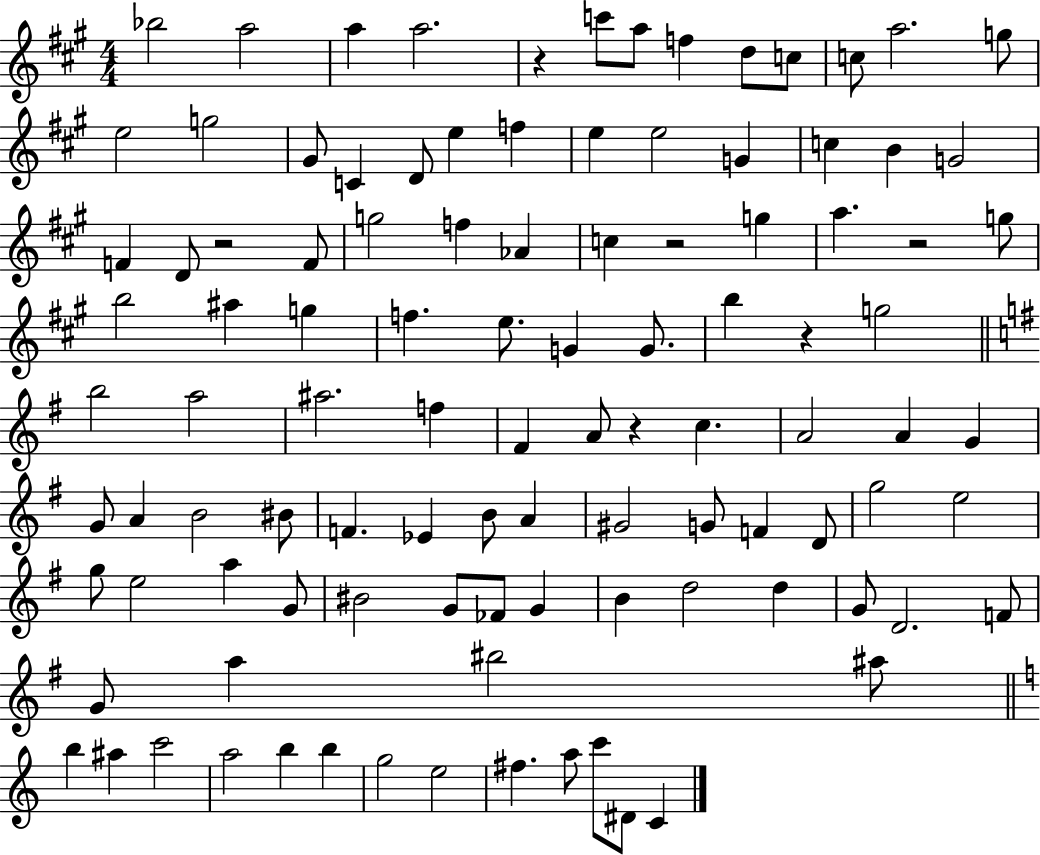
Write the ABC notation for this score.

X:1
T:
M:4/4
L:1/8
K:A
_b4 a4 | a2 a6 | z2 =c' a =f2 d =c | =c a6 =g |
e4 =g4 | G =C2 D e2 =f2 | e2 e4 =G2 | =c2 B2 =G4 |
=F2 D z4 =F | =g4 =f2 _A2 | =c2 z4 =g2 | a3 z4 =g |
b4 ^a2 =g2 | =f3 e3/2 =G2 =G3/2 | b2 z2 =g4 ||
K:G
b4 a4 | ^a6 =f2 | F2 A z2 c3 | A4 A2 G2 |
G A2 B4 ^B | =F3 _E2 B A2 | ^G4 =G =F2 D | g4 e4 |
g e4 a2 G | ^B4 G _F G2 | B2 d4 d2 | G D6 =F |
G a2 ^b4 ^a ||
K:Am
b2 ^a2 c'4 | a4 b2 b2 | g4 e4 | ^f3 a c' ^D C2 |]